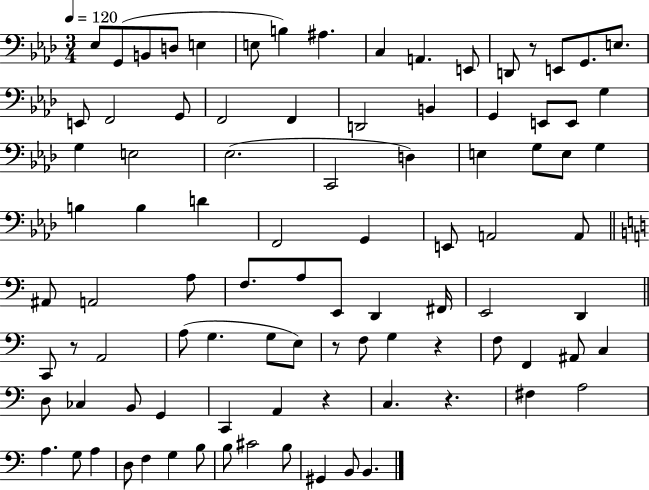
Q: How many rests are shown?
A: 6